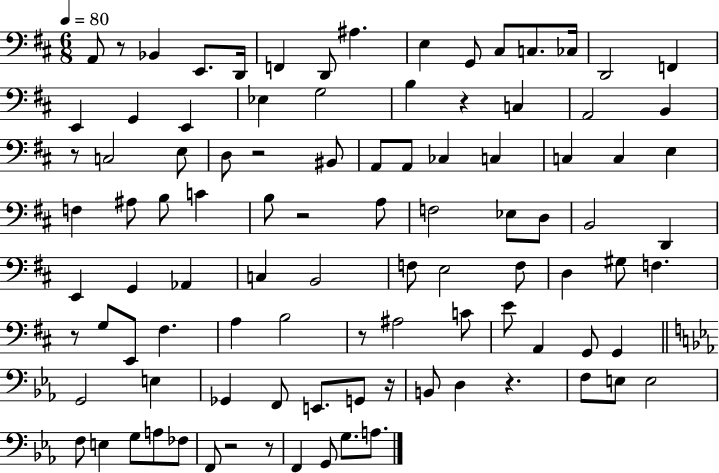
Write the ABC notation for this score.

X:1
T:
M:6/8
L:1/8
Q:1/4=80
K:D clef=bass
A,, z _B,,2 E,,3/2 D,,/2 | =F,,2 D,, ^A,3 | E,2 G,, C, =C,3/2 _C,/2 | D,,4 =F,,2 |
E,,2 G,,2 E,,2 | _E,2 G,4 | B,2 z2 =C,2 | A,,4 B,,2 |
z =C,4 E, | D, z4 ^B,, | A,, A,, _C,2 =C,2 | =C,2 =C,2 E,2 |
=F,2 ^A, B, =C2 | B, z4 A, | =F,4 _E, D, | B,,4 D,,2 |
E,,2 G,,2 _A,,2 | =C,2 B,,4 | =F, E,4 =F, | D,2 ^G, =F,3 |
z G, E,, F,3 | A,2 B,4 | z ^A,4 =C | E A,,2 G,, G,,2 ||
K:Cm clef=bass
G,,4 =E,2 | _G,,2 F,, =E,,3/2 =G,, z/2 | =B,, D,2 z3 | F, =E, =E,4 |
F, =E,2 G, =A, _F, | F,, z4 z | F,,2 G,, G,3/2 =A,3/2 |]